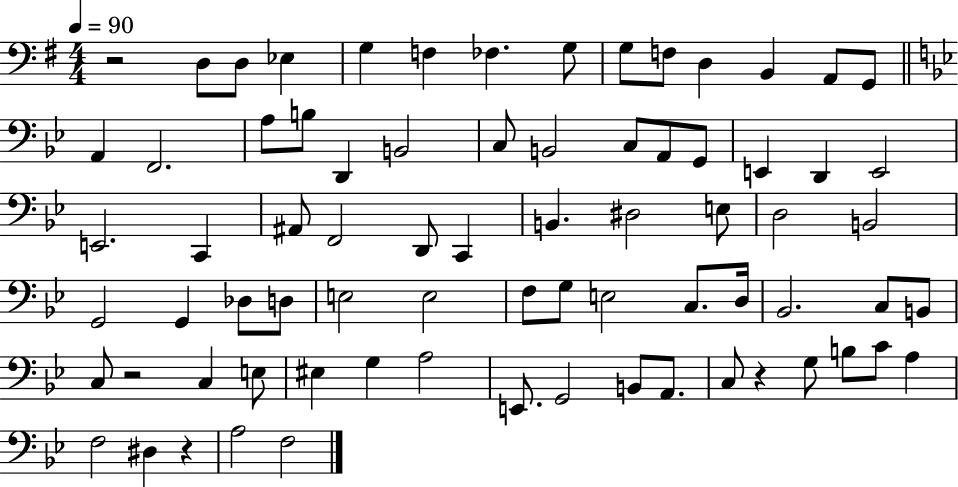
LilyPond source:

{
  \clef bass
  \numericTimeSignature
  \time 4/4
  \key g \major
  \tempo 4 = 90
  r2 d8 d8 ees4 | g4 f4 fes4. g8 | g8 f8 d4 b,4 a,8 g,8 | \bar "||" \break \key g \minor a,4 f,2. | a8 b8 d,4 b,2 | c8 b,2 c8 a,8 g,8 | e,4 d,4 e,2 | \break e,2. c,4 | ais,8 f,2 d,8 c,4 | b,4. dis2 e8 | d2 b,2 | \break g,2 g,4 des8 d8 | e2 e2 | f8 g8 e2 c8. d16 | bes,2. c8 b,8 | \break c8 r2 c4 e8 | eis4 g4 a2 | e,8. g,2 b,8 a,8. | c8 r4 g8 b8 c'8 a4 | \break f2 dis4 r4 | a2 f2 | \bar "|."
}